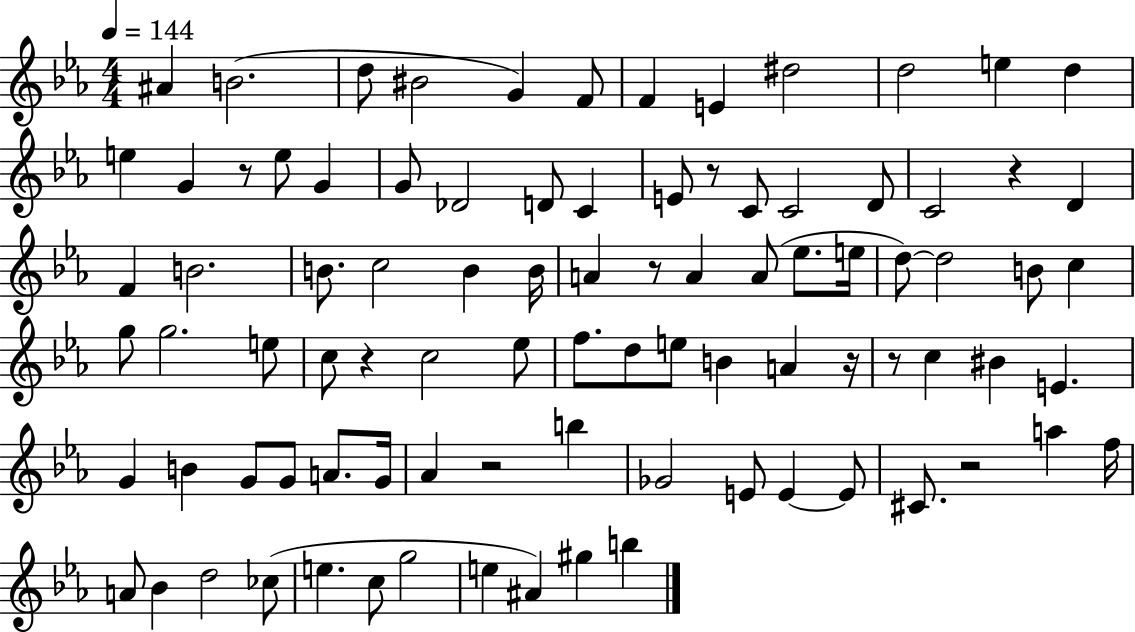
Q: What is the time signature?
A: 4/4